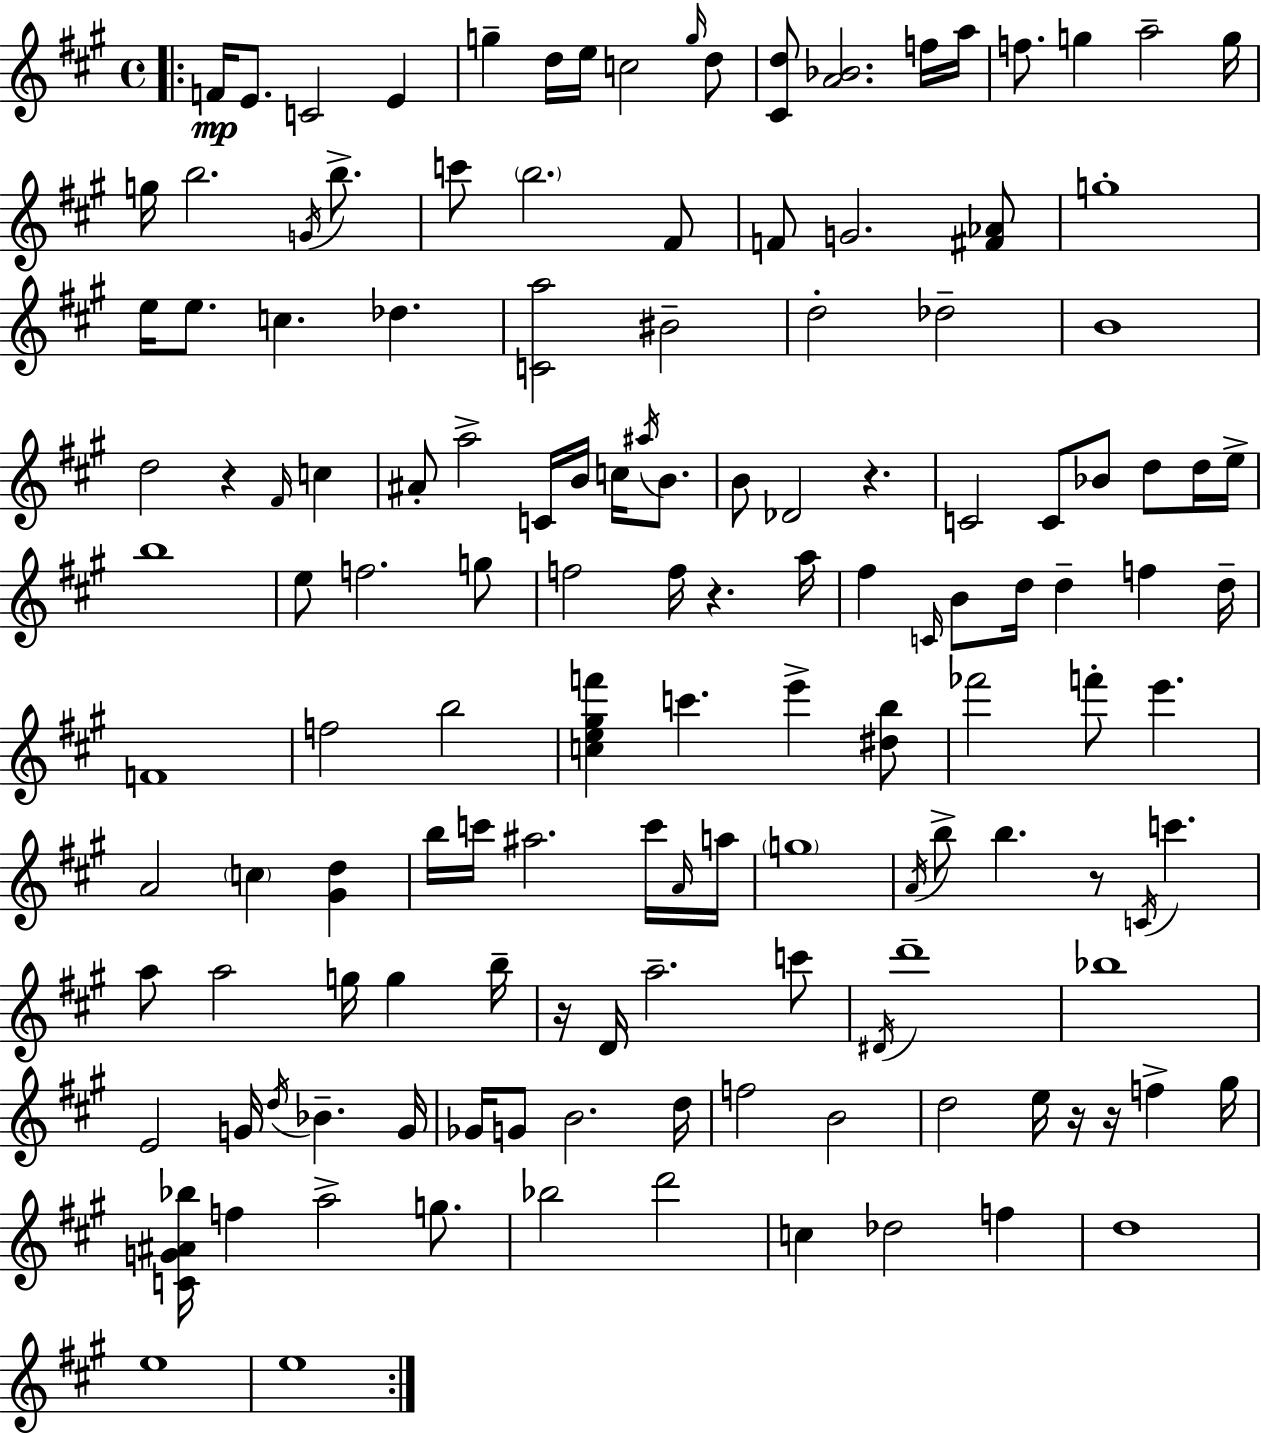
F4/s E4/e. C4/h E4/q G5/q D5/s E5/s C5/h {G5/s} D5/e [C#4,D5]/e [A4,Bb4]/h. F5/s A5/s F5/e. G5/q A5/h G5/s G5/s B5/h. {G4/s} B5/e. C6/e B5/h. F#4/e F4/e G4/h. [F#4,Ab4]/e G5/w E5/s E5/e. C5/q. Db5/q. [C4,A5]/h B#4/h D5/h Db5/h B4/w D5/h R/q {F#4/s} C5/q A#4/e A5/h C4/s B4/s C5/s {A#5/s} B4/e. B4/e Db4/h R/q. C4/h C4/e Bb4/e D5/e D5/s E5/s B5/w E5/e F5/h. G5/e F5/h F5/s R/q. A5/s F#5/q {C4/s} B4/e D5/s D5/q F5/q D5/s F4/w F5/h B5/h [C5,E5,G#5,F6]/q C6/q. E6/q [D#5,B5]/e Fb6/h F6/e E6/q. A4/h C5/q [G#4,D5]/q B5/s C6/s A#5/h. C6/s {A4/s} A5/s G5/w {A4/s} B5/e B5/q. R/e {C4/s} C6/q. A5/e A5/h G5/s G5/q B5/s R/s D4/s A5/h. C6/e {D#4/s} D6/w Bb5/w E4/h G4/s {D5/s} Bb4/q. G4/s Gb4/s G4/e B4/h. D5/s F5/h B4/h D5/h E5/s R/s R/s F5/q G#5/s [C4,G4,A#4,Bb5]/s F5/q A5/h G5/e. Bb5/h D6/h C5/q Db5/h F5/q D5/w E5/w E5/w